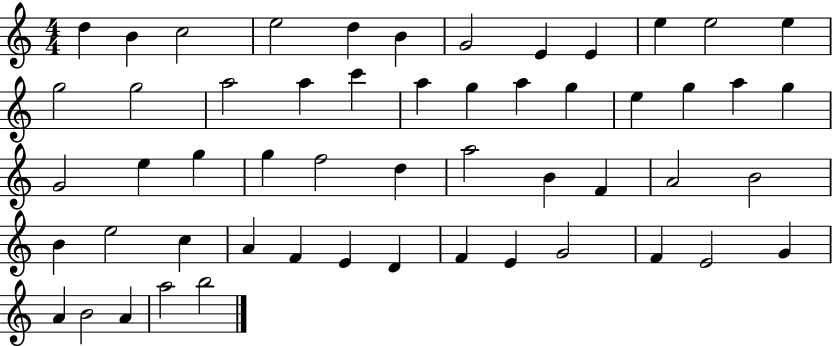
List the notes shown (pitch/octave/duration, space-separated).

D5/q B4/q C5/h E5/h D5/q B4/q G4/h E4/q E4/q E5/q E5/h E5/q G5/h G5/h A5/h A5/q C6/q A5/q G5/q A5/q G5/q E5/q G5/q A5/q G5/q G4/h E5/q G5/q G5/q F5/h D5/q A5/h B4/q F4/q A4/h B4/h B4/q E5/h C5/q A4/q F4/q E4/q D4/q F4/q E4/q G4/h F4/q E4/h G4/q A4/q B4/h A4/q A5/h B5/h